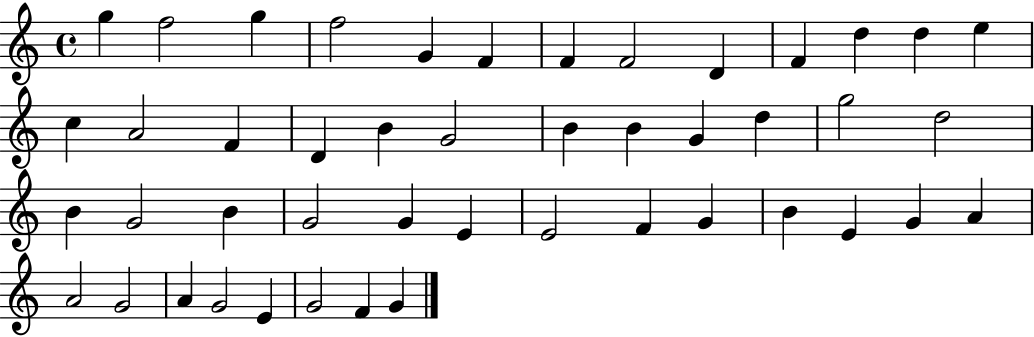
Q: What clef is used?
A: treble